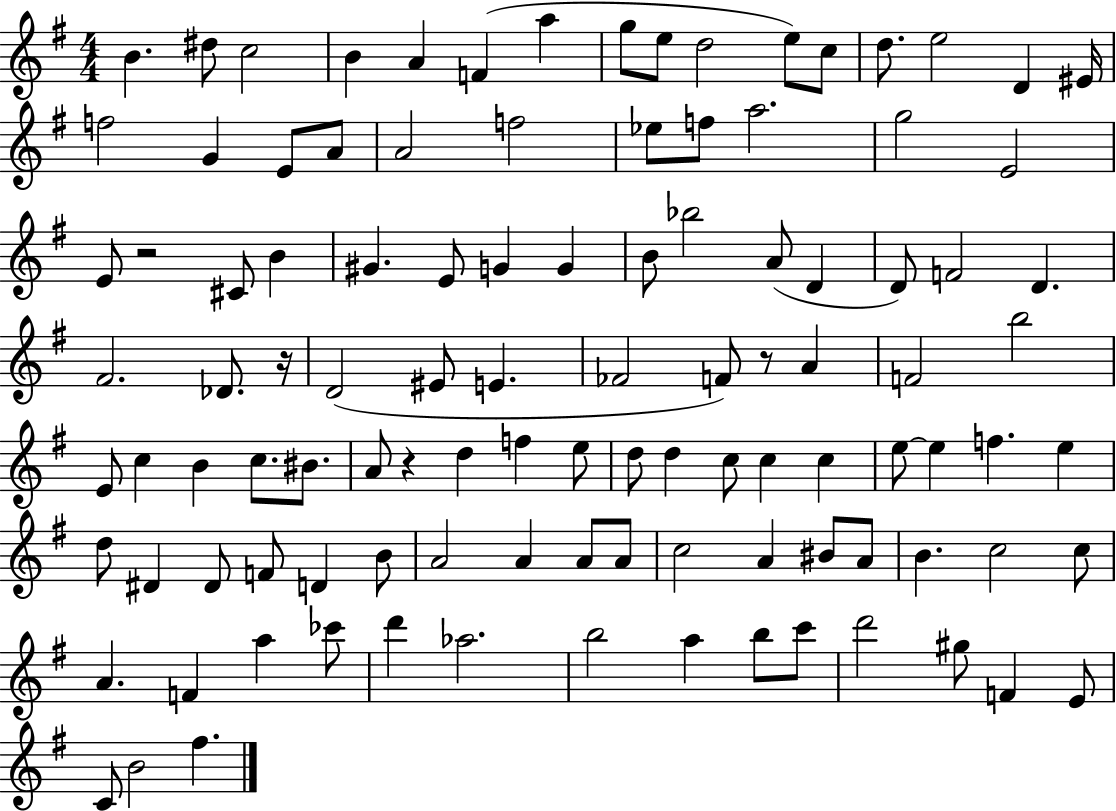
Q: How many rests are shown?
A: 4